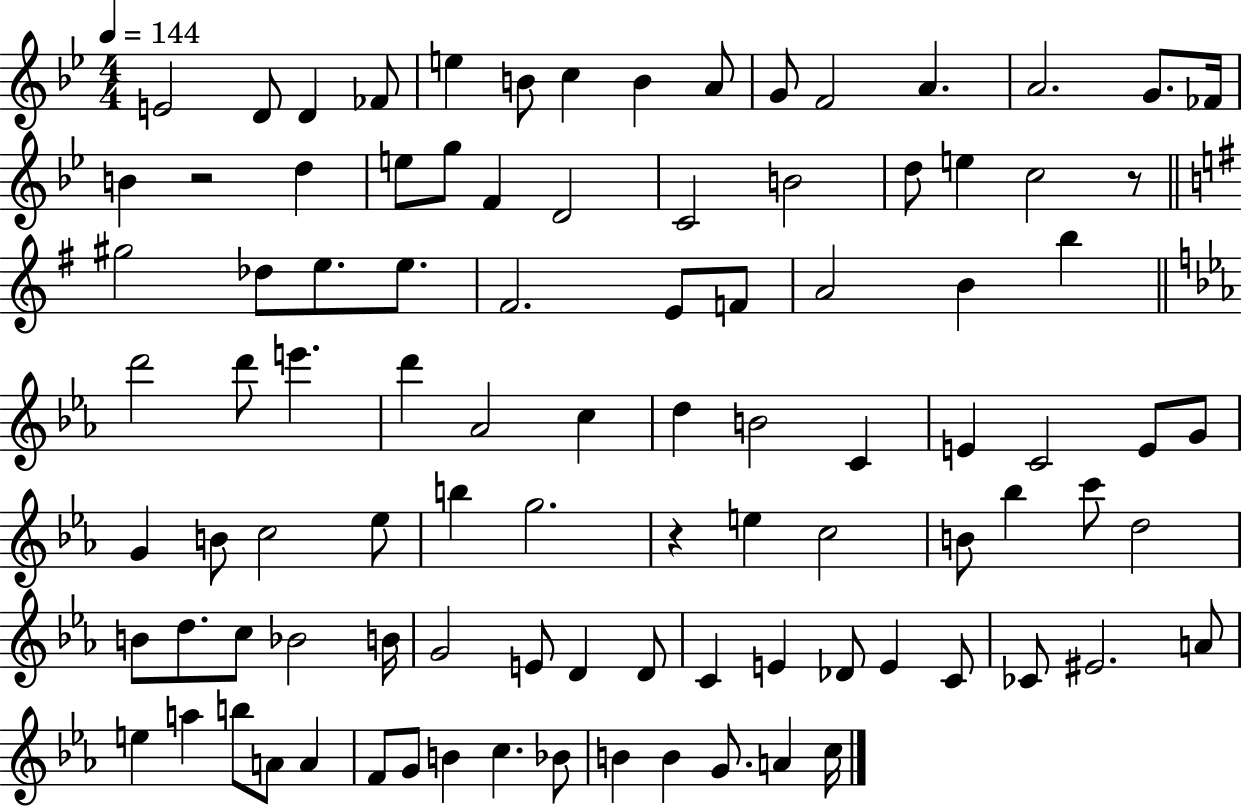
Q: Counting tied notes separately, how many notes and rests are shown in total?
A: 96